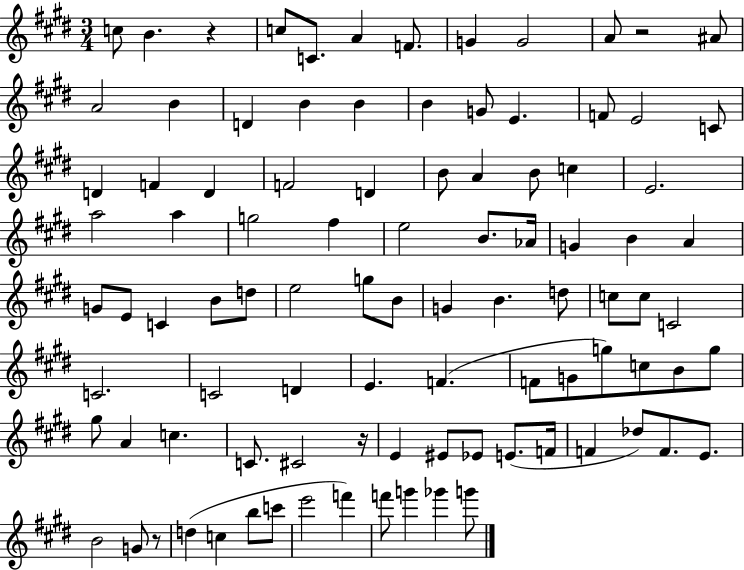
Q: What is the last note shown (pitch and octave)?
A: G6